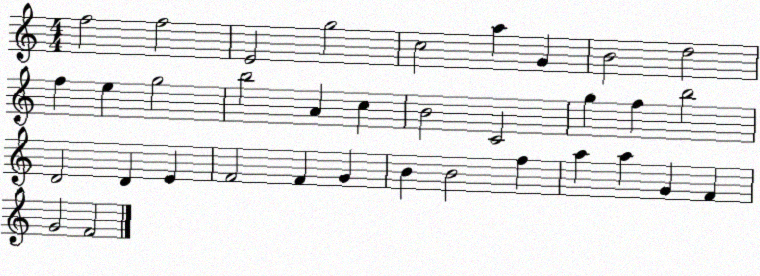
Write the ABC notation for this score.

X:1
T:
M:4/4
L:1/8
K:C
f4 f4 | E4 g4 | c4 a2 G2 | B4 d4 |
f2 e2 g4 | b4 A2 c2 | B4 C4 | g2 f2 b4 |
D4 D2 E2 | F4 F2 G2 | B2 B4 f2 | a2 a2 G2 F2 |
G4 F4 |]